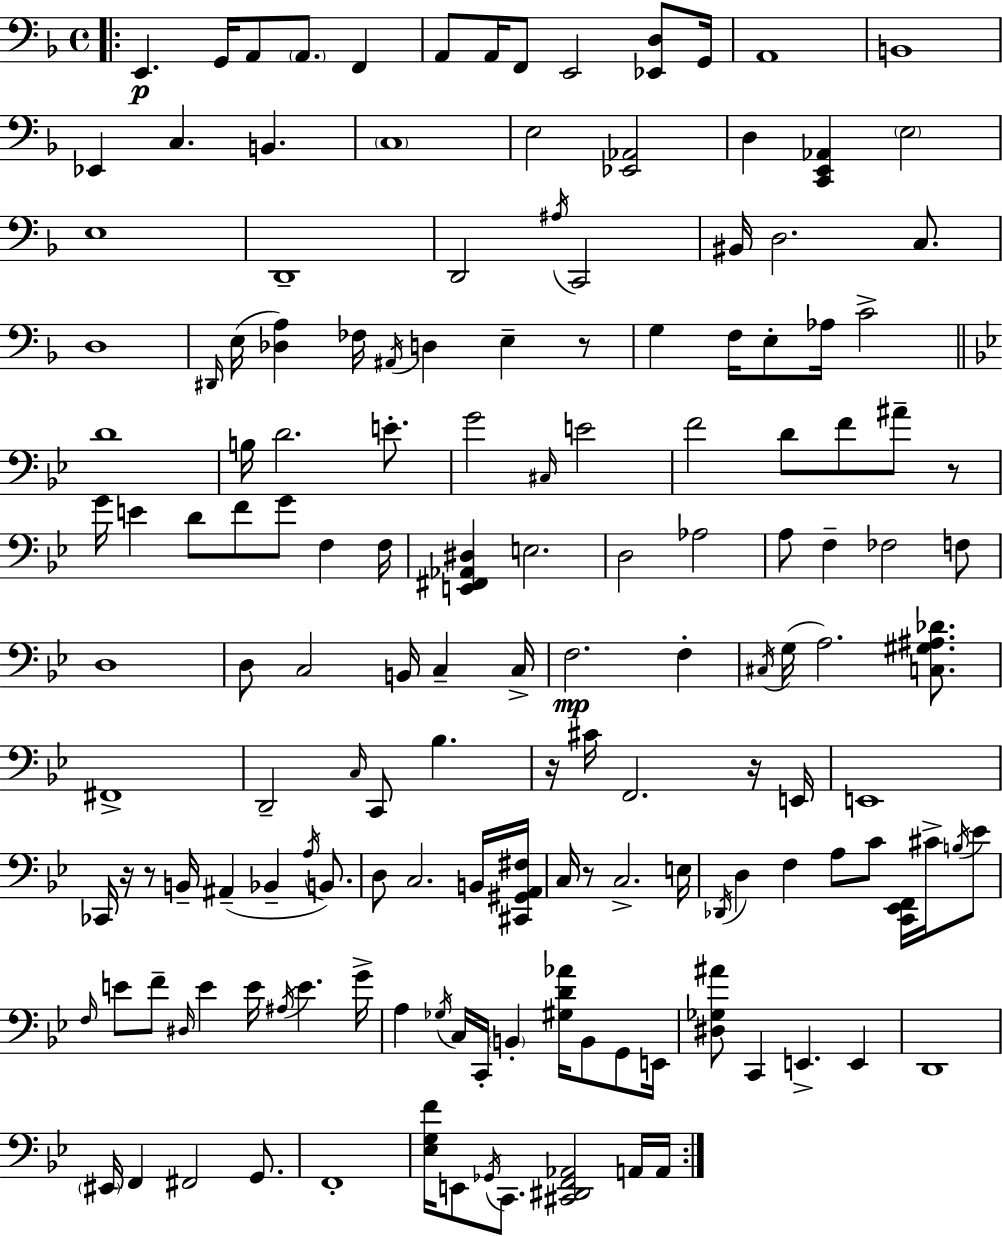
{
  \clef bass
  \time 4/4
  \defaultTimeSignature
  \key f \major
  \repeat volta 2 { \bar ".|:" e,4.\p g,16 a,8 \parenthesize a,8. f,4 | a,8 a,16 f,8 e,2 <ees, d>8 g,16 | a,1 | b,1 | \break ees,4 c4. b,4. | \parenthesize c1 | e2 <ees, aes,>2 | d4 <c, e, aes,>4 \parenthesize e2 | \break e1 | d,1-- | d,2 \acciaccatura { ais16 } c,2 | bis,16 d2. c8. | \break d1 | \grace { dis,16 }( e16 <des a>4) fes16 \acciaccatura { ais,16 } d4 e4-- r8 | g4 f16 e8-. aes16 c'2-> | \bar "||" \break \key g \minor d'1 | b16 d'2. e'8.-. | g'2 \grace { cis16 } e'2 | f'2 d'8 f'8 ais'8-- r8 | \break g'16 e'4 d'8 f'8 g'8 f4 f16 | <e, fis, aes, dis>4 e2. | d2 aes2 | a8 f4-- fes2 f8 | \break d1 | d8 c2 b,16 c4-- c16-> | f2.\mp f4-. | \acciaccatura { cis16 }( g16 a2.) <c gis ais des'>8. | \break fis,1-> | d,2-- \grace { c16 } c,8 bes4. | r16 cis'16 f,2. r16 e,16 | e,1 | \break ces,16 r16 r8 b,16-- ais,4--( bes,4-- \acciaccatura { a16 }) b,8. | d8 c2. b,16 <cis, gis, a, fis>16 | c16 r8 c2.-> e16 | \acciaccatura { des,16 } d4 f4 a8 c'8 <c, ees, f,>16 cis'16-> \acciaccatura { b16 } ees'8 | \break \grace { f16 } e'8 f'8-- \grace { dis16 } e'4 e'16 \acciaccatura { ais16 } e'4. g'16-> | a4 \acciaccatura { ges16 } c16 c,16-. \parenthesize b,4-. <gis d' aes'>16 b,8 g,8 e,16 | <dis ges ais'>8 c,4 e,4.-> e,4 | d,1 | \break \parenthesize eis,16 f,4 fis,2 g,8. | f,1-. | <ees g f'>16 e,8 \acciaccatura { ges,16 } c,8. <cis, dis, f, aes,>2 a,16 a,16 | }
}